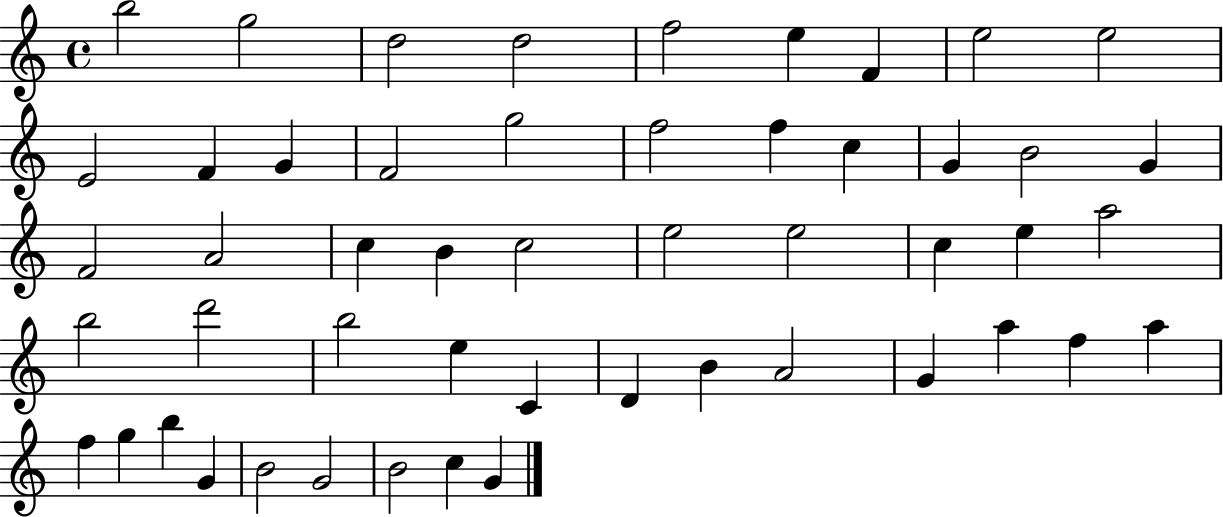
B5/h G5/h D5/h D5/h F5/h E5/q F4/q E5/h E5/h E4/h F4/q G4/q F4/h G5/h F5/h F5/q C5/q G4/q B4/h G4/q F4/h A4/h C5/q B4/q C5/h E5/h E5/h C5/q E5/q A5/h B5/h D6/h B5/h E5/q C4/q D4/q B4/q A4/h G4/q A5/q F5/q A5/q F5/q G5/q B5/q G4/q B4/h G4/h B4/h C5/q G4/q